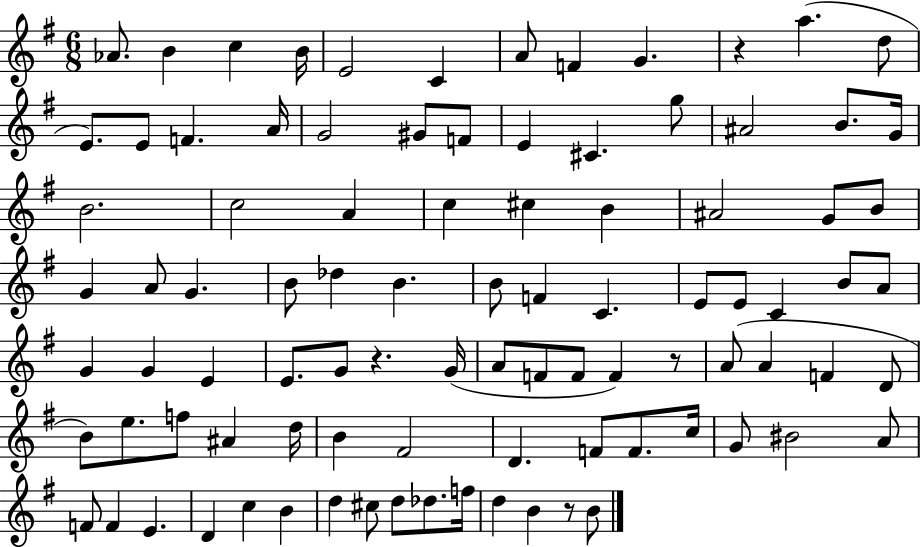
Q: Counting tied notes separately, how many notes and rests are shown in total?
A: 93